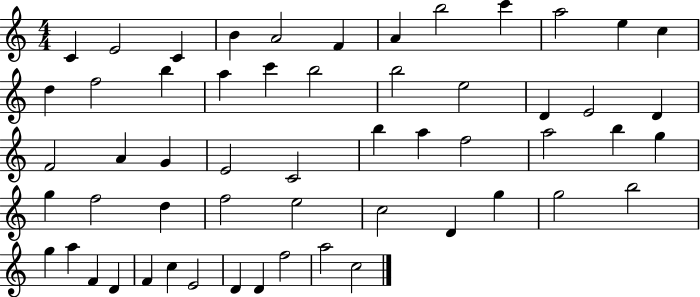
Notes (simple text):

C4/q E4/h C4/q B4/q A4/h F4/q A4/q B5/h C6/q A5/h E5/q C5/q D5/q F5/h B5/q A5/q C6/q B5/h B5/h E5/h D4/q E4/h D4/q F4/h A4/q G4/q E4/h C4/h B5/q A5/q F5/h A5/h B5/q G5/q G5/q F5/h D5/q F5/h E5/h C5/h D4/q G5/q G5/h B5/h G5/q A5/q F4/q D4/q F4/q C5/q E4/h D4/q D4/q F5/h A5/h C5/h